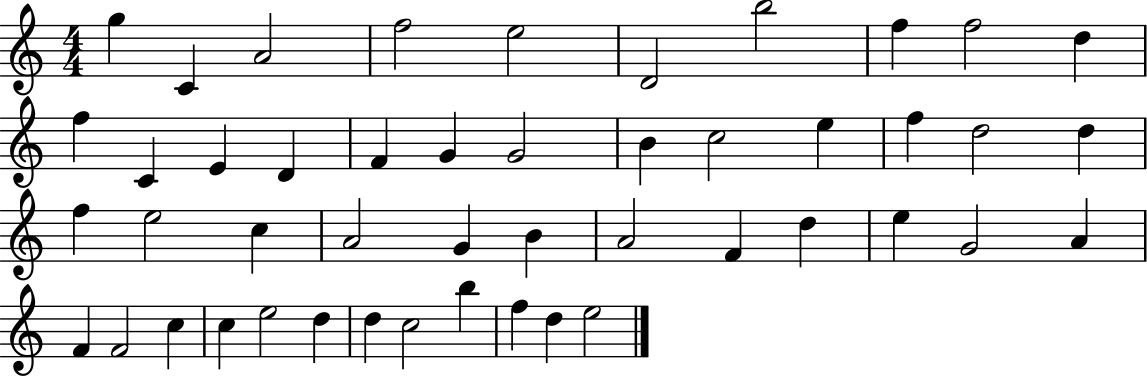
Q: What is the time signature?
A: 4/4